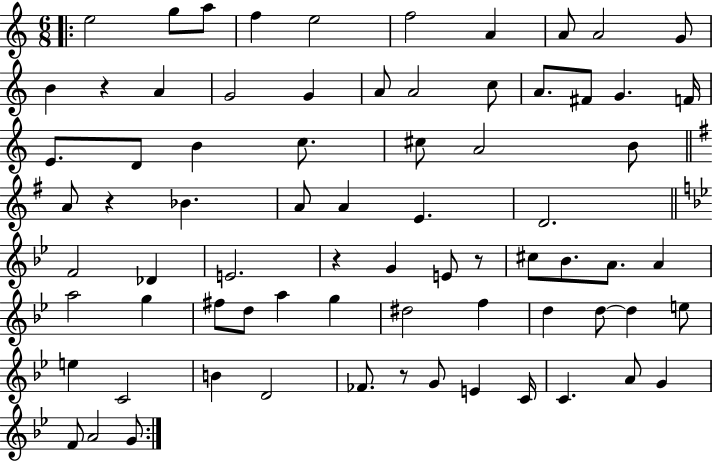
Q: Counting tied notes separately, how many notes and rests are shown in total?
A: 74